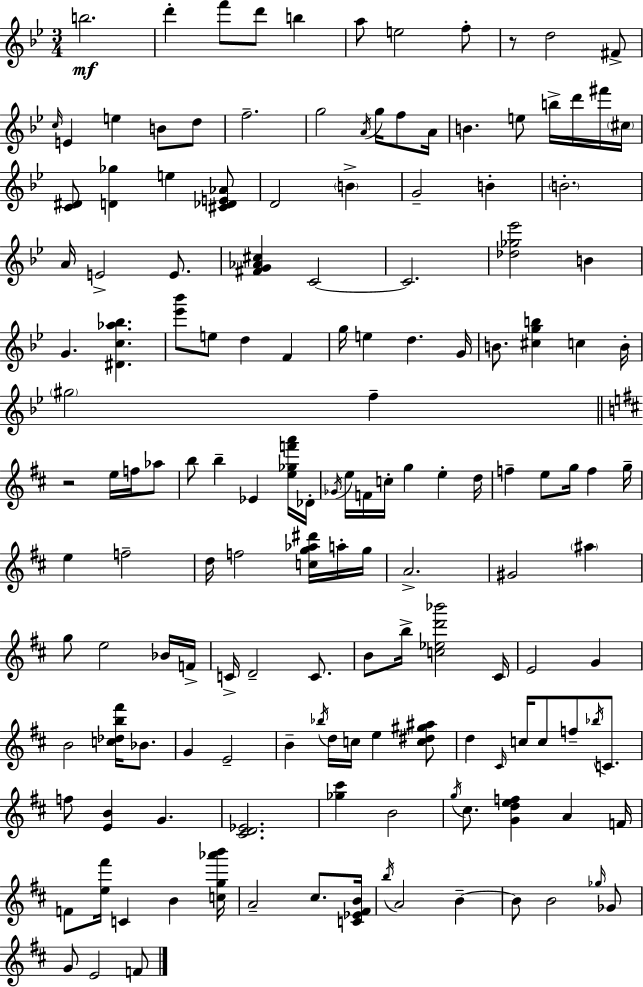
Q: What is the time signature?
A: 3/4